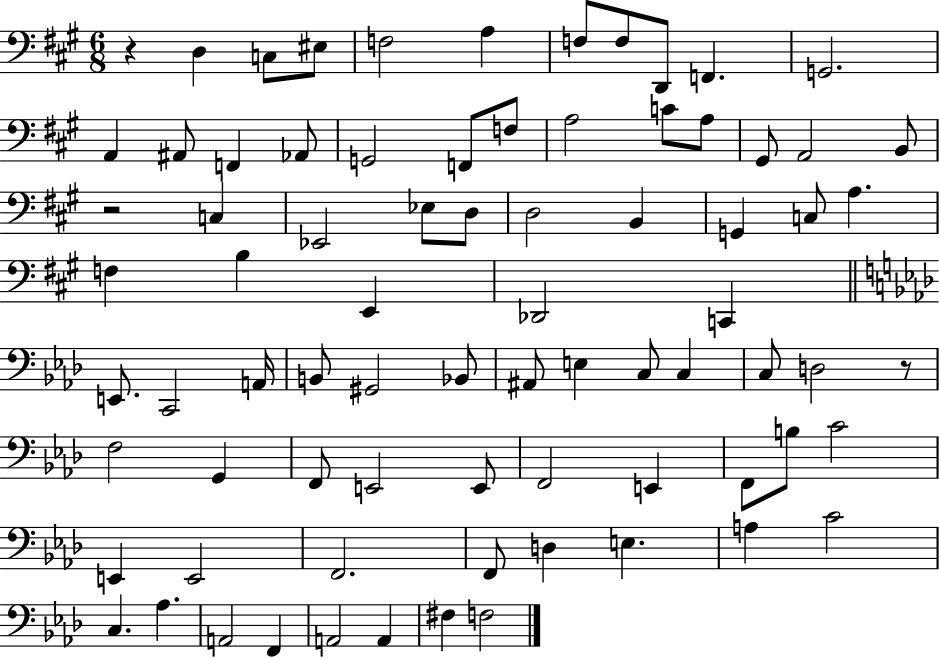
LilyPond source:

{
  \clef bass
  \numericTimeSignature
  \time 6/8
  \key a \major
  r4 d4 c8 eis8 | f2 a4 | f8 f8 d,8 f,4. | g,2. | \break a,4 ais,8 f,4 aes,8 | g,2 f,8 f8 | a2 c'8 a8 | gis,8 a,2 b,8 | \break r2 c4 | ees,2 ees8 d8 | d2 b,4 | g,4 c8 a4. | \break f4 b4 e,4 | des,2 c,4 | \bar "||" \break \key f \minor e,8. c,2 a,16 | b,8 gis,2 bes,8 | ais,8 e4 c8 c4 | c8 d2 r8 | \break f2 g,4 | f,8 e,2 e,8 | f,2 e,4 | f,8 b8 c'2 | \break e,4 e,2 | f,2. | f,8 d4 e4. | a4 c'2 | \break c4. aes4. | a,2 f,4 | a,2 a,4 | fis4 f2 | \break \bar "|."
}